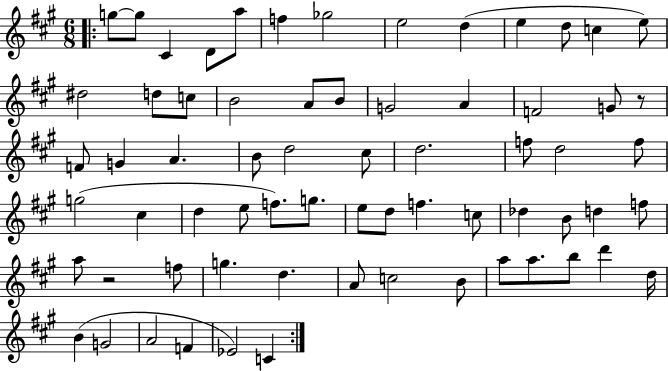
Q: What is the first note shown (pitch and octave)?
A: G5